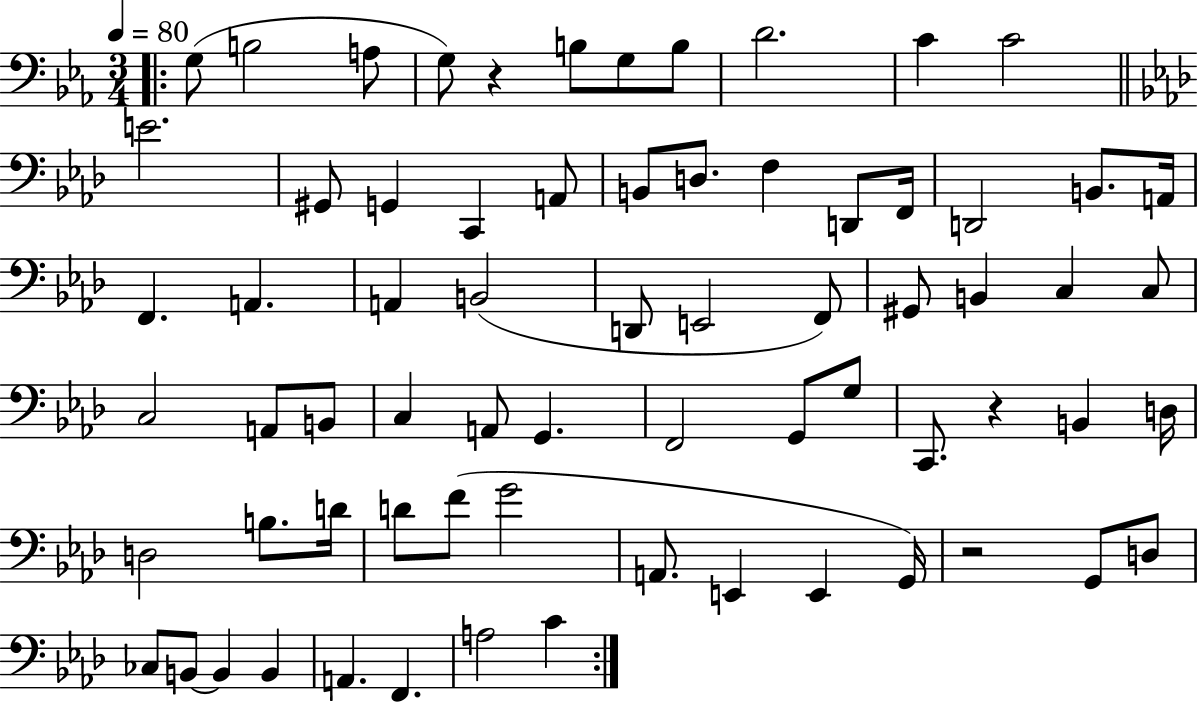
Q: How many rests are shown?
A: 3